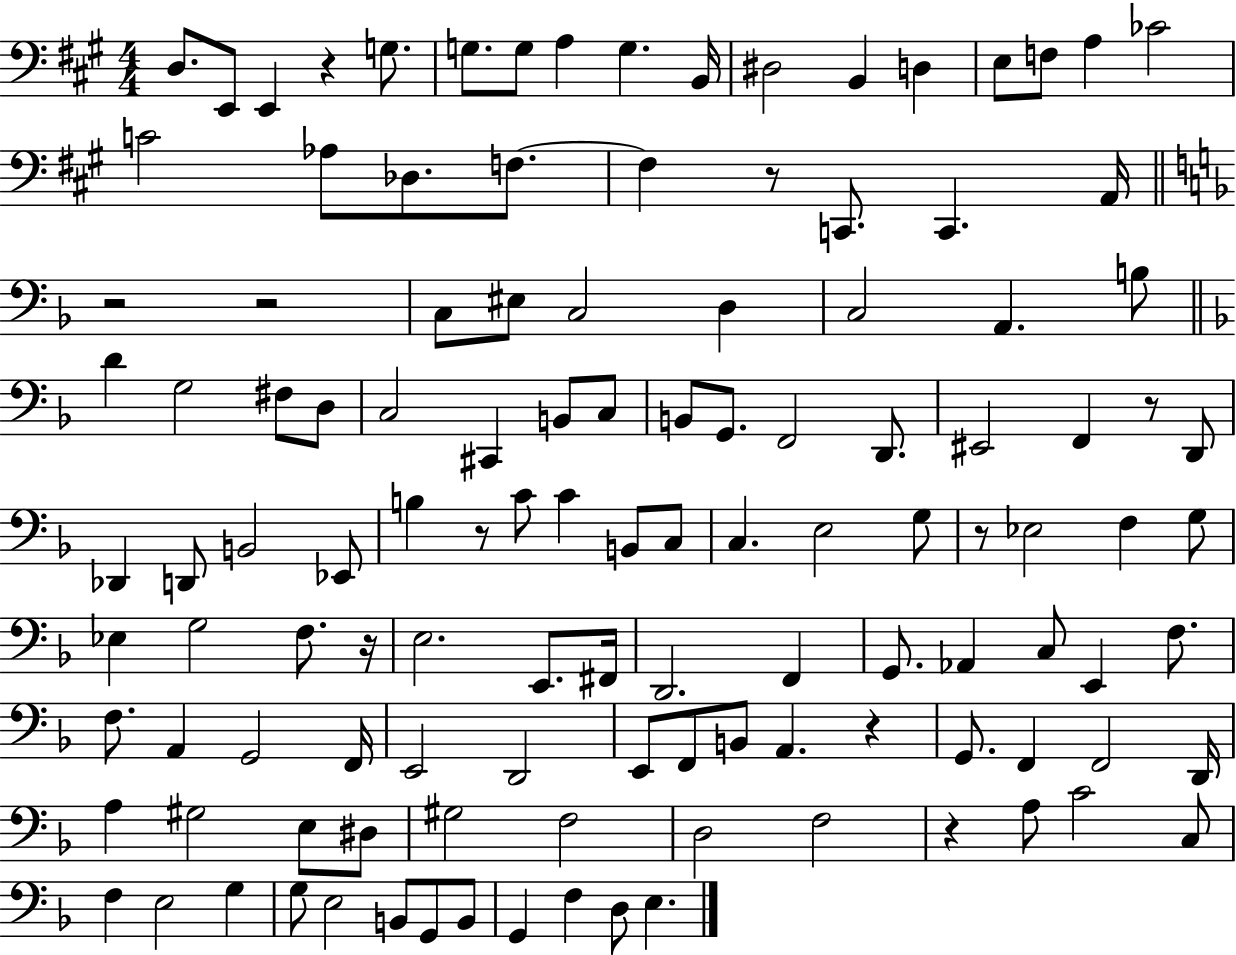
D3/e. E2/e E2/q R/q G3/e. G3/e. G3/e A3/q G3/q. B2/s D#3/h B2/q D3/q E3/e F3/e A3/q Cb4/h C4/h Ab3/e Db3/e. F3/e. F3/q R/e C2/e. C2/q. A2/s R/h R/h C3/e E#3/e C3/h D3/q C3/h A2/q. B3/e D4/q G3/h F#3/e D3/e C3/h C#2/q B2/e C3/e B2/e G2/e. F2/h D2/e. E#2/h F2/q R/e D2/e Db2/q D2/e B2/h Eb2/e B3/q R/e C4/e C4/q B2/e C3/e C3/q. E3/h G3/e R/e Eb3/h F3/q G3/e Eb3/q G3/h F3/e. R/s E3/h. E2/e. F#2/s D2/h. F2/q G2/e. Ab2/q C3/e E2/q F3/e. F3/e. A2/q G2/h F2/s E2/h D2/h E2/e F2/e B2/e A2/q. R/q G2/e. F2/q F2/h D2/s A3/q G#3/h E3/e D#3/e G#3/h F3/h D3/h F3/h R/q A3/e C4/h C3/e F3/q E3/h G3/q G3/e E3/h B2/e G2/e B2/e G2/q F3/q D3/e E3/q.